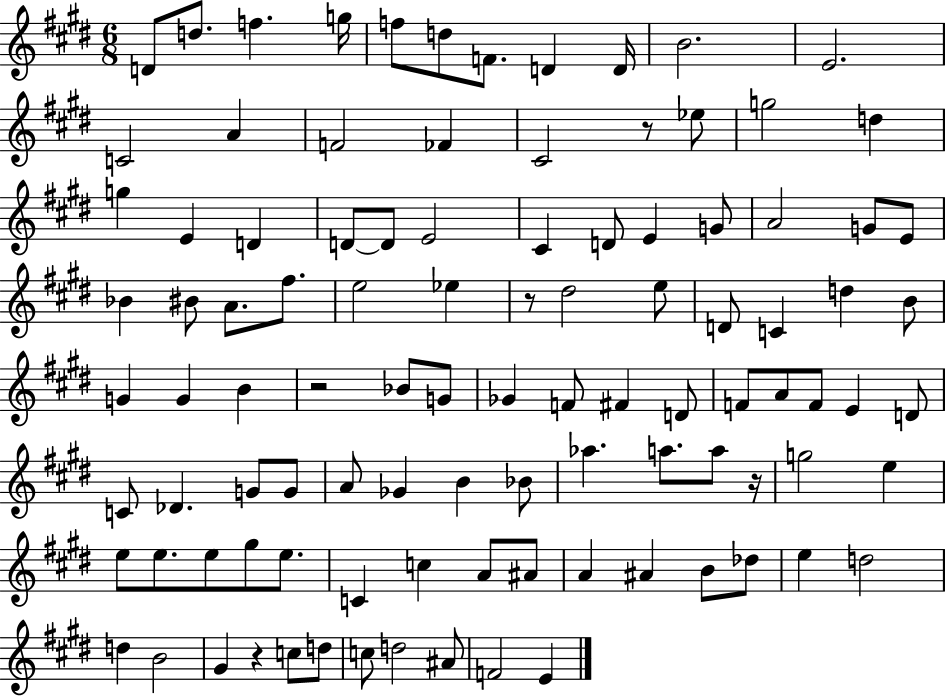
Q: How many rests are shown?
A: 5